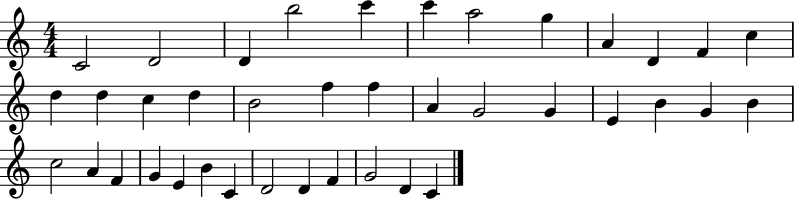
{
  \clef treble
  \numericTimeSignature
  \time 4/4
  \key c \major
  c'2 d'2 | d'4 b''2 c'''4 | c'''4 a''2 g''4 | a'4 d'4 f'4 c''4 | \break d''4 d''4 c''4 d''4 | b'2 f''4 f''4 | a'4 g'2 g'4 | e'4 b'4 g'4 b'4 | \break c''2 a'4 f'4 | g'4 e'4 b'4 c'4 | d'2 d'4 f'4 | g'2 d'4 c'4 | \break \bar "|."
}